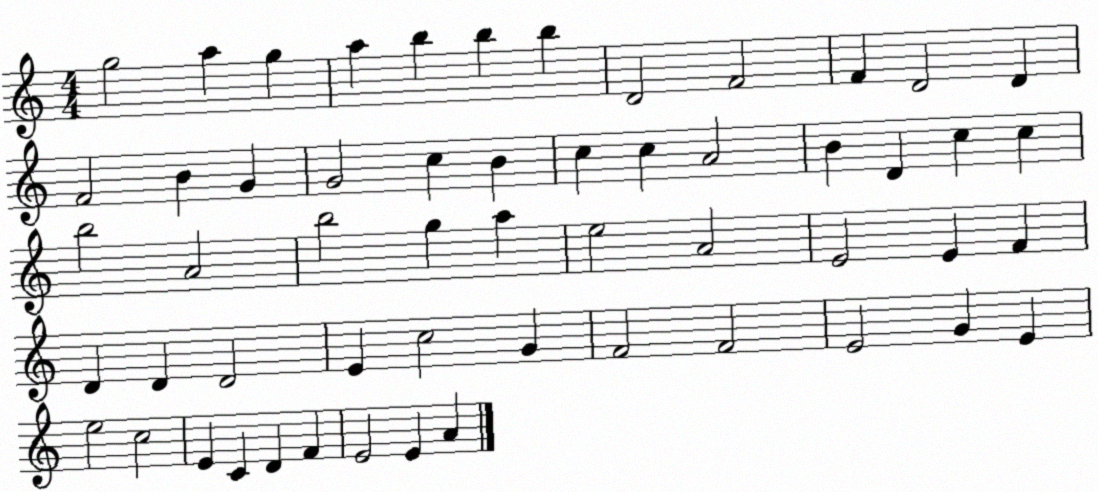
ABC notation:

X:1
T:
M:4/4
L:1/8
K:C
g4 a2 g2 | a2 b2 b2 b2 | D4 F4 | F2 D4 D2 |
F4 B2 G2 | G4 c2 B2 | c2 c2 A4 | B2 D2 c2 c2 |
b4 A4 | b4 g2 a2 | e4 A4 | E4 E2 F2 |
D2 D2 D4 | E2 c4 G2 | F4 F4 | E4 G2 E2 |
e4 c4 | E2 C2 D2 F2 | E4 E2 A2 |]